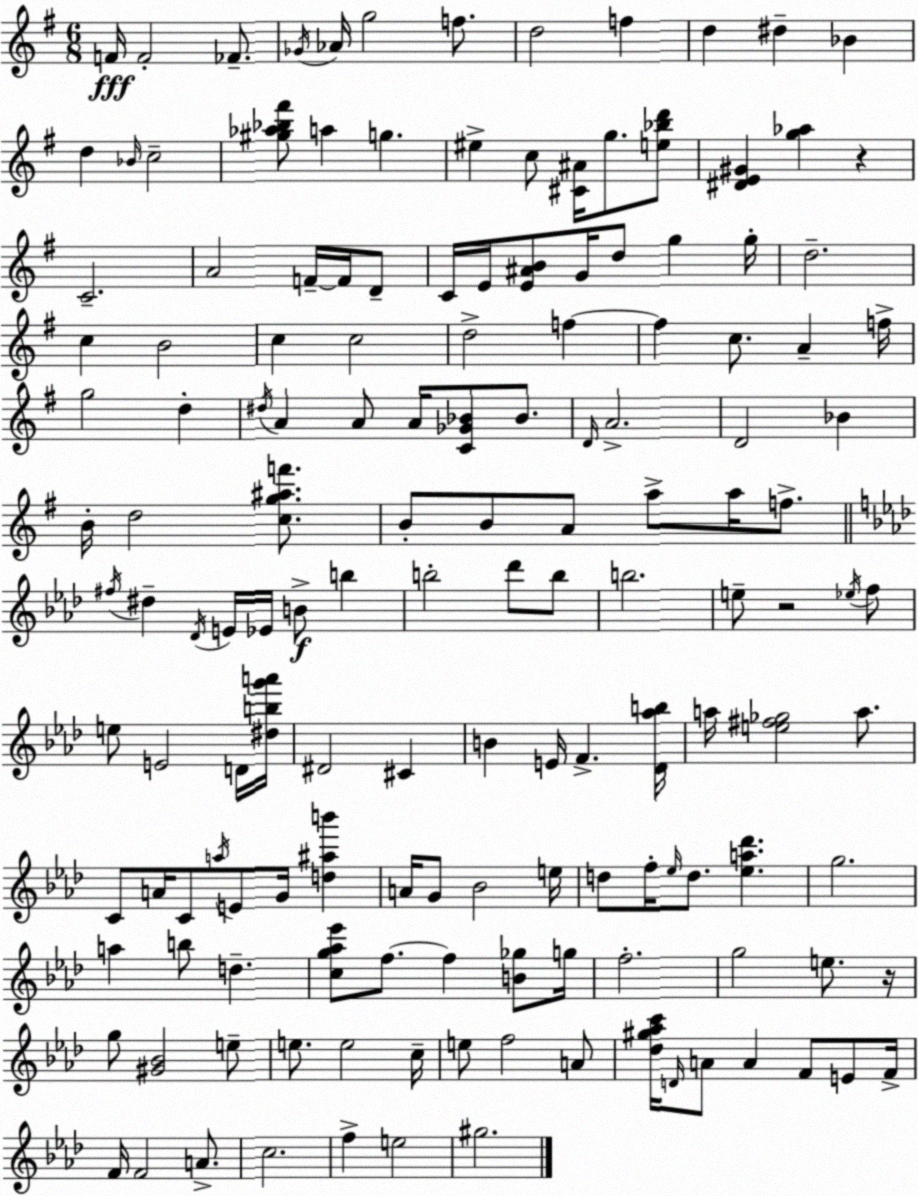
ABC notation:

X:1
T:
M:6/8
L:1/8
K:Em
!fff!=F/2 .=F4 !tenuto!_F3/2 | {/_G/2} _A/2 =g4 =f3/2 | d4 =f2 | d2 !tenuto!^d2 _B2 |
d2 {_B/2} !tenuto!c4 | [^g_a_bf'] =a2 =g3 | !accent!^e2 c [^C^A]/2 g3/2 [=e_bd'] | [^DE^G]2 [=g_a]2 z2 |
!tenuto!C6 | A4 !tenuto!=F/2- =F/2 !tenuto!D | C/2 E/2 [E^AB] G/2 d g2 .g/2 | !tenuto!d6 |
c2 B4 | c2 c4 | !accent!d4 =f2- | =f2 c3/2 !tenuto!A2 !accent!=f/2 |
g4 .d2 | {/^d/2} A2 A A/2 [C_G_B] _B3/2 | {D/2} !accent!A6 | D4 _B2 |
.B/2 d4 [cg^a=f']3/2 | .B B A !accent!a a/2 !accent!=f3/2 ||
K:Ab
{/^f/2} !tenuto!^d2 {/_D/2} =E/2 _E/2 !f!!accent!=B =b2 | .=b4 d' =b | =b6 | !tenuto!=e z4 {/_e/2} f |
=e =E4 =D/2 [^d=bg'=a']/2 | ^D4 ^C2 | =B2 =E/2 !accent!F3 [Da=b]/2 | =a/2 [=e^f_g]4 =a3/2 |
C =A/2 C {/=a/2} =E G/2 [=d^a=b']2 | =A/2 G B4 =e/2 | =d .f/2 {e/2} =d3/2 [e=a_d']3 | g6 |
=a2 =b !tenuto!=d3 | [cgae'] f3/2- f2 [=B_g] =g/2 | .f6 | g4 =e3/2 z/2 |
g [^GB]4 !tenuto!=e | =e3/2 =e4 !tenuto!c/2 | =e f4 =A | [d^gac']/2 {=D/2} =A =A2 F =E !accent!F/2 |
F/2 F4 !accent!=A3/2 | c6 | !accent!f2 =e4 | ^g6 |]